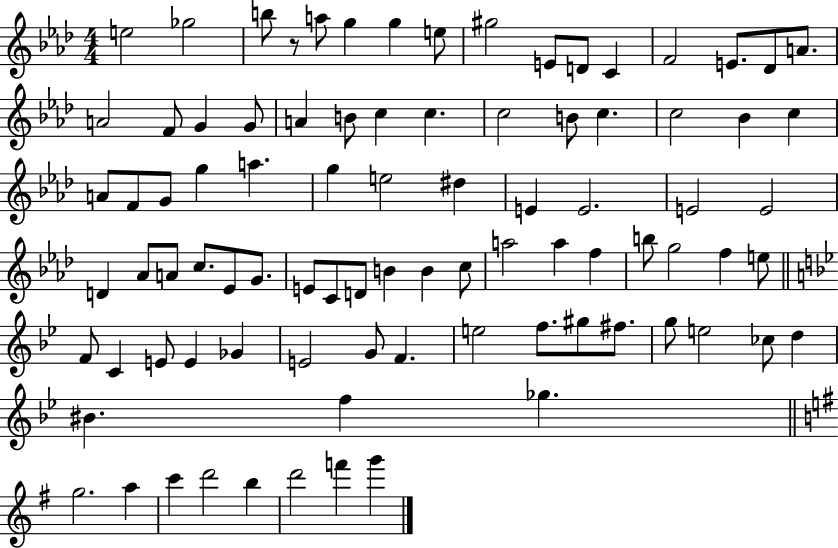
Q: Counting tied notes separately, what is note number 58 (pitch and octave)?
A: G5